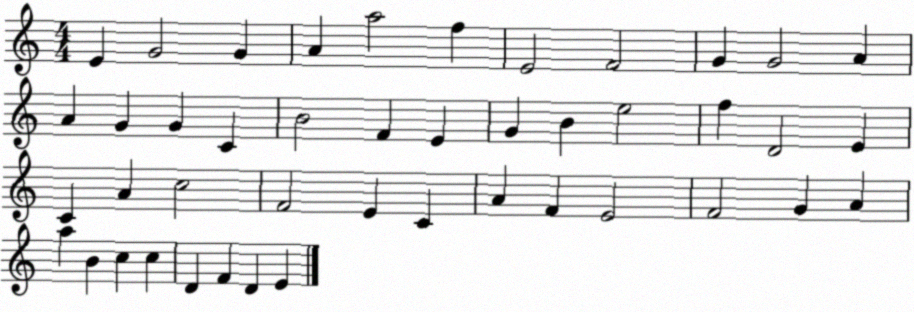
X:1
T:
M:4/4
L:1/8
K:C
E2 G4 G2 | A2 a4 f2 | E4 F4 | G2 G4 A2 |
A2 G2 G2 C2 | B4 F2 E2 | G2 B2 e4 | f2 D4 E2 |
C2 A2 c4 | F4 E2 C2 | A2 F2 E4 | F4 G2 A2 |
a2 B2 c2 c2 | D2 F2 D2 E2 |]